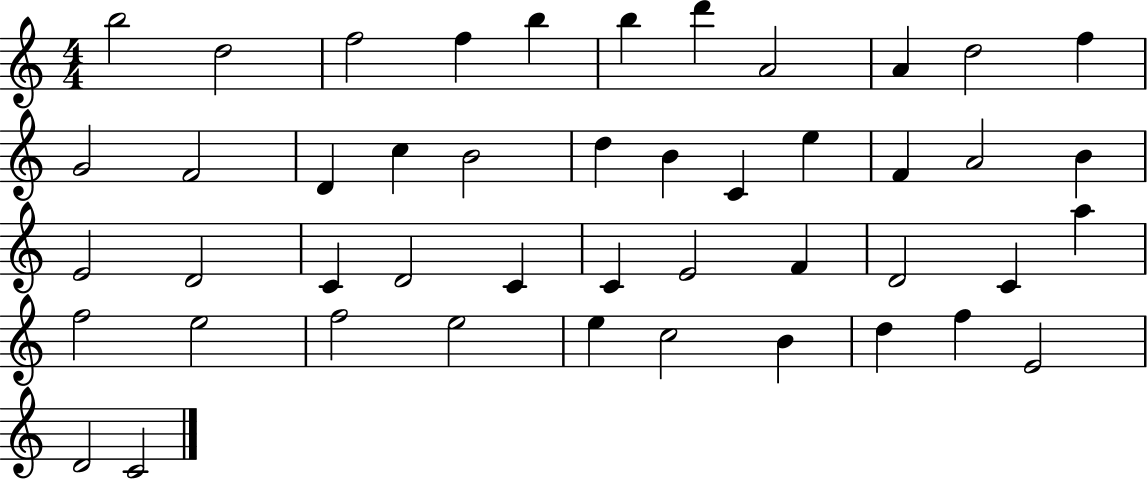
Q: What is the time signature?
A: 4/4